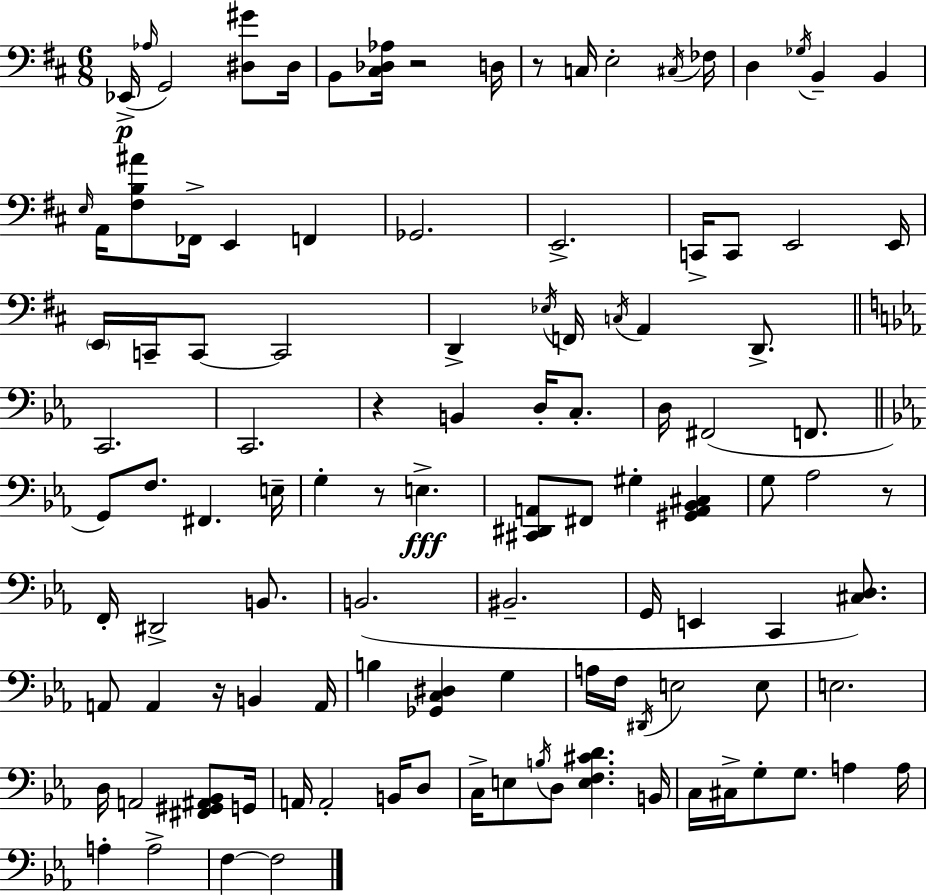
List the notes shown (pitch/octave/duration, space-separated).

Eb2/s {Ab3/s} G2/h [D#3,G#4]/e D#3/s B2/e [C#3,Db3,Ab3]/s R/h D3/s R/e C3/s E3/h {C#3/s} Fb3/s D3/q {Gb3/s} B2/q B2/q {E3/s} A2/s [F#3,B3,A#4]/e Fb2/s E2/q F2/q Gb2/h. E2/h. C2/s C2/e E2/h E2/s E2/s C2/s C2/e C2/h D2/q {Eb3/s} F2/s {C3/s} A2/q D2/e. C2/h. C2/h. R/q B2/q D3/s C3/e. D3/s F#2/h F2/e. G2/e F3/e. F#2/q. E3/s G3/q R/e E3/q. [C#2,D#2,A2]/e F#2/e G#3/q [G#2,A2,Bb2,C#3]/q G3/e Ab3/h R/e F2/s D#2/h B2/e. B2/h. B#2/h. G2/s E2/q C2/q [C#3,D3]/e. A2/e A2/q R/s B2/q A2/s B3/q [Gb2,C3,D#3]/q G3/q A3/s F3/s {D#2/s} E3/h E3/e E3/h. D3/s A2/h [F#2,G#2,A#2,Bb2]/e G2/s A2/s A2/h B2/s D3/e C3/s E3/e {B3/s} D3/e [E3,F3,C#4,D4]/q. B2/s C3/s C#3/s G3/e G3/e. A3/q A3/s A3/q A3/h F3/q F3/h